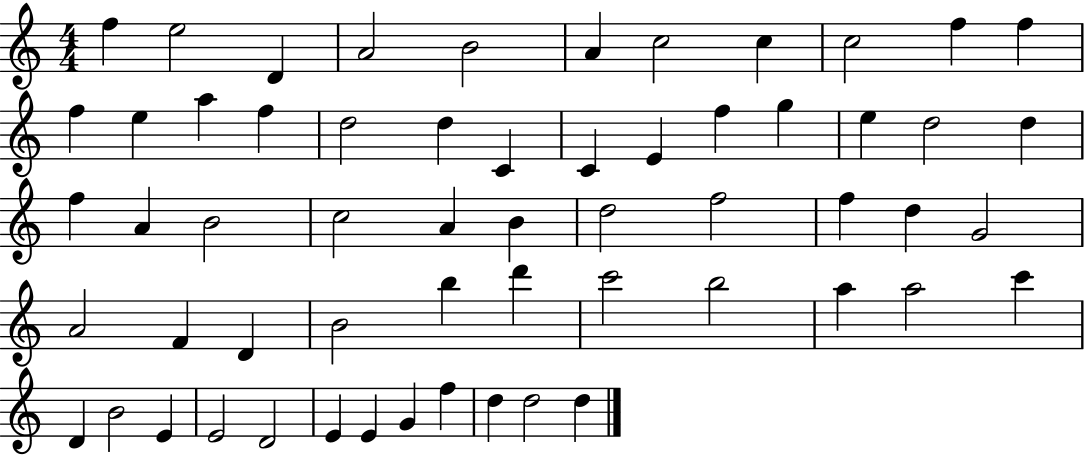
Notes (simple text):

F5/q E5/h D4/q A4/h B4/h A4/q C5/h C5/q C5/h F5/q F5/q F5/q E5/q A5/q F5/q D5/h D5/q C4/q C4/q E4/q F5/q G5/q E5/q D5/h D5/q F5/q A4/q B4/h C5/h A4/q B4/q D5/h F5/h F5/q D5/q G4/h A4/h F4/q D4/q B4/h B5/q D6/q C6/h B5/h A5/q A5/h C6/q D4/q B4/h E4/q E4/h D4/h E4/q E4/q G4/q F5/q D5/q D5/h D5/q